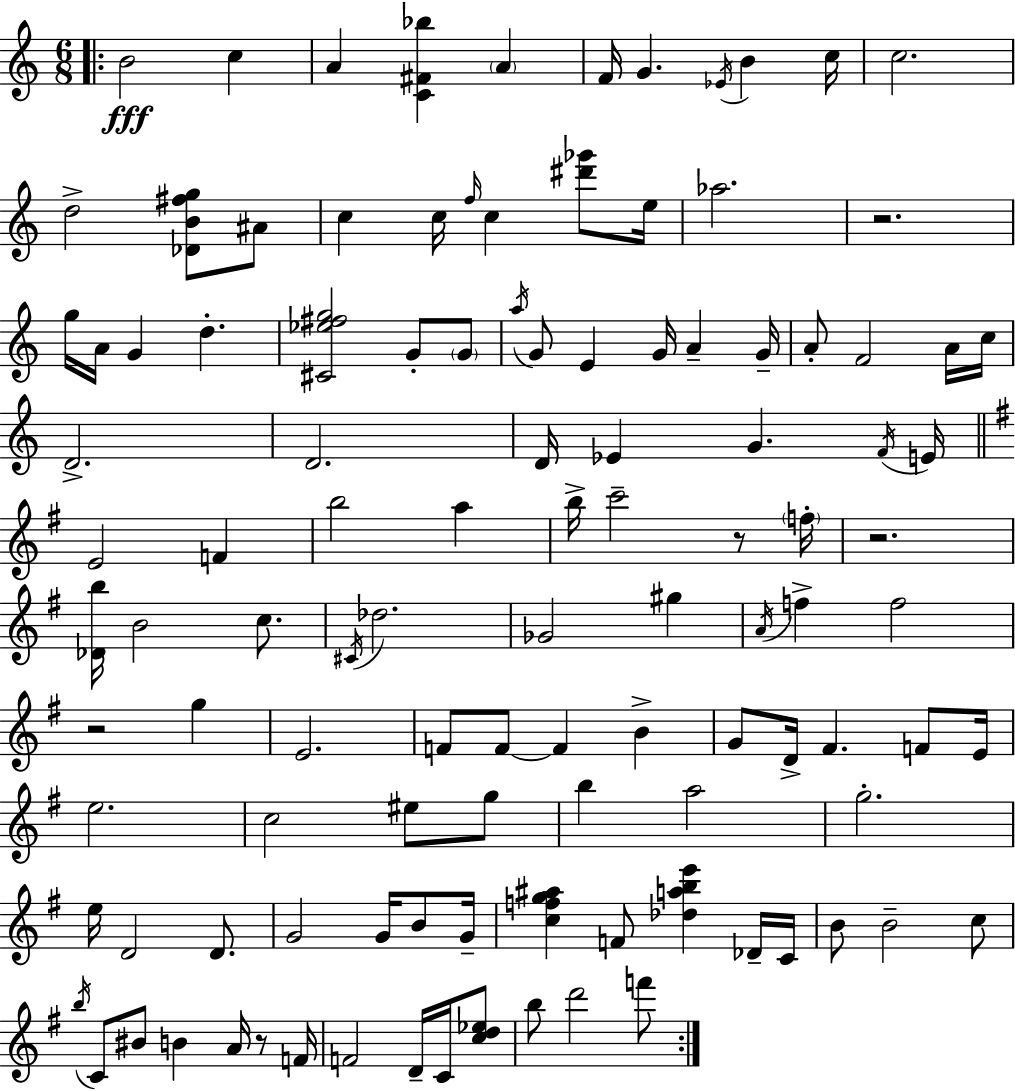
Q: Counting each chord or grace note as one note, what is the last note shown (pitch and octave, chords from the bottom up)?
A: F6